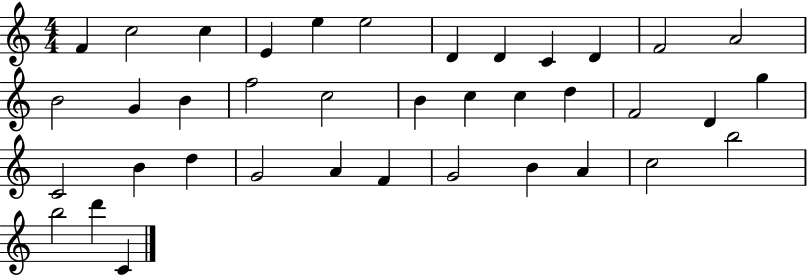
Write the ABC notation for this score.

X:1
T:
M:4/4
L:1/8
K:C
F2 c4 c2 | E2 e2 e4 | D2 D2 C2 D2 | F4 A4 |
B4 G2 B2 | f4 c4 | B2 c2 c2 d2 | F4 D2 g2 |
C4 B2 d2 | G4 A2 F2 | G4 B2 A2 | c4 b4 |
b4 d'2 C2 |]